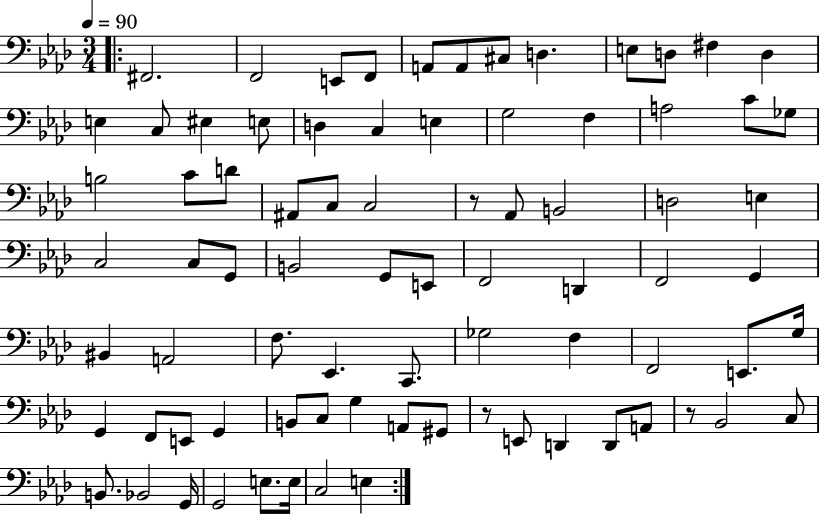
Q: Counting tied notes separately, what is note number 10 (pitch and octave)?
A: D3